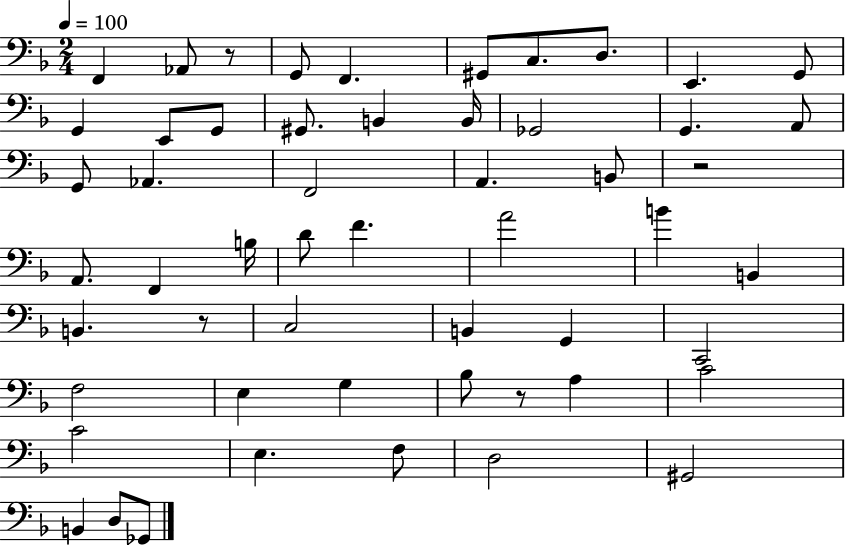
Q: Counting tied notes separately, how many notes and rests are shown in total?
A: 54